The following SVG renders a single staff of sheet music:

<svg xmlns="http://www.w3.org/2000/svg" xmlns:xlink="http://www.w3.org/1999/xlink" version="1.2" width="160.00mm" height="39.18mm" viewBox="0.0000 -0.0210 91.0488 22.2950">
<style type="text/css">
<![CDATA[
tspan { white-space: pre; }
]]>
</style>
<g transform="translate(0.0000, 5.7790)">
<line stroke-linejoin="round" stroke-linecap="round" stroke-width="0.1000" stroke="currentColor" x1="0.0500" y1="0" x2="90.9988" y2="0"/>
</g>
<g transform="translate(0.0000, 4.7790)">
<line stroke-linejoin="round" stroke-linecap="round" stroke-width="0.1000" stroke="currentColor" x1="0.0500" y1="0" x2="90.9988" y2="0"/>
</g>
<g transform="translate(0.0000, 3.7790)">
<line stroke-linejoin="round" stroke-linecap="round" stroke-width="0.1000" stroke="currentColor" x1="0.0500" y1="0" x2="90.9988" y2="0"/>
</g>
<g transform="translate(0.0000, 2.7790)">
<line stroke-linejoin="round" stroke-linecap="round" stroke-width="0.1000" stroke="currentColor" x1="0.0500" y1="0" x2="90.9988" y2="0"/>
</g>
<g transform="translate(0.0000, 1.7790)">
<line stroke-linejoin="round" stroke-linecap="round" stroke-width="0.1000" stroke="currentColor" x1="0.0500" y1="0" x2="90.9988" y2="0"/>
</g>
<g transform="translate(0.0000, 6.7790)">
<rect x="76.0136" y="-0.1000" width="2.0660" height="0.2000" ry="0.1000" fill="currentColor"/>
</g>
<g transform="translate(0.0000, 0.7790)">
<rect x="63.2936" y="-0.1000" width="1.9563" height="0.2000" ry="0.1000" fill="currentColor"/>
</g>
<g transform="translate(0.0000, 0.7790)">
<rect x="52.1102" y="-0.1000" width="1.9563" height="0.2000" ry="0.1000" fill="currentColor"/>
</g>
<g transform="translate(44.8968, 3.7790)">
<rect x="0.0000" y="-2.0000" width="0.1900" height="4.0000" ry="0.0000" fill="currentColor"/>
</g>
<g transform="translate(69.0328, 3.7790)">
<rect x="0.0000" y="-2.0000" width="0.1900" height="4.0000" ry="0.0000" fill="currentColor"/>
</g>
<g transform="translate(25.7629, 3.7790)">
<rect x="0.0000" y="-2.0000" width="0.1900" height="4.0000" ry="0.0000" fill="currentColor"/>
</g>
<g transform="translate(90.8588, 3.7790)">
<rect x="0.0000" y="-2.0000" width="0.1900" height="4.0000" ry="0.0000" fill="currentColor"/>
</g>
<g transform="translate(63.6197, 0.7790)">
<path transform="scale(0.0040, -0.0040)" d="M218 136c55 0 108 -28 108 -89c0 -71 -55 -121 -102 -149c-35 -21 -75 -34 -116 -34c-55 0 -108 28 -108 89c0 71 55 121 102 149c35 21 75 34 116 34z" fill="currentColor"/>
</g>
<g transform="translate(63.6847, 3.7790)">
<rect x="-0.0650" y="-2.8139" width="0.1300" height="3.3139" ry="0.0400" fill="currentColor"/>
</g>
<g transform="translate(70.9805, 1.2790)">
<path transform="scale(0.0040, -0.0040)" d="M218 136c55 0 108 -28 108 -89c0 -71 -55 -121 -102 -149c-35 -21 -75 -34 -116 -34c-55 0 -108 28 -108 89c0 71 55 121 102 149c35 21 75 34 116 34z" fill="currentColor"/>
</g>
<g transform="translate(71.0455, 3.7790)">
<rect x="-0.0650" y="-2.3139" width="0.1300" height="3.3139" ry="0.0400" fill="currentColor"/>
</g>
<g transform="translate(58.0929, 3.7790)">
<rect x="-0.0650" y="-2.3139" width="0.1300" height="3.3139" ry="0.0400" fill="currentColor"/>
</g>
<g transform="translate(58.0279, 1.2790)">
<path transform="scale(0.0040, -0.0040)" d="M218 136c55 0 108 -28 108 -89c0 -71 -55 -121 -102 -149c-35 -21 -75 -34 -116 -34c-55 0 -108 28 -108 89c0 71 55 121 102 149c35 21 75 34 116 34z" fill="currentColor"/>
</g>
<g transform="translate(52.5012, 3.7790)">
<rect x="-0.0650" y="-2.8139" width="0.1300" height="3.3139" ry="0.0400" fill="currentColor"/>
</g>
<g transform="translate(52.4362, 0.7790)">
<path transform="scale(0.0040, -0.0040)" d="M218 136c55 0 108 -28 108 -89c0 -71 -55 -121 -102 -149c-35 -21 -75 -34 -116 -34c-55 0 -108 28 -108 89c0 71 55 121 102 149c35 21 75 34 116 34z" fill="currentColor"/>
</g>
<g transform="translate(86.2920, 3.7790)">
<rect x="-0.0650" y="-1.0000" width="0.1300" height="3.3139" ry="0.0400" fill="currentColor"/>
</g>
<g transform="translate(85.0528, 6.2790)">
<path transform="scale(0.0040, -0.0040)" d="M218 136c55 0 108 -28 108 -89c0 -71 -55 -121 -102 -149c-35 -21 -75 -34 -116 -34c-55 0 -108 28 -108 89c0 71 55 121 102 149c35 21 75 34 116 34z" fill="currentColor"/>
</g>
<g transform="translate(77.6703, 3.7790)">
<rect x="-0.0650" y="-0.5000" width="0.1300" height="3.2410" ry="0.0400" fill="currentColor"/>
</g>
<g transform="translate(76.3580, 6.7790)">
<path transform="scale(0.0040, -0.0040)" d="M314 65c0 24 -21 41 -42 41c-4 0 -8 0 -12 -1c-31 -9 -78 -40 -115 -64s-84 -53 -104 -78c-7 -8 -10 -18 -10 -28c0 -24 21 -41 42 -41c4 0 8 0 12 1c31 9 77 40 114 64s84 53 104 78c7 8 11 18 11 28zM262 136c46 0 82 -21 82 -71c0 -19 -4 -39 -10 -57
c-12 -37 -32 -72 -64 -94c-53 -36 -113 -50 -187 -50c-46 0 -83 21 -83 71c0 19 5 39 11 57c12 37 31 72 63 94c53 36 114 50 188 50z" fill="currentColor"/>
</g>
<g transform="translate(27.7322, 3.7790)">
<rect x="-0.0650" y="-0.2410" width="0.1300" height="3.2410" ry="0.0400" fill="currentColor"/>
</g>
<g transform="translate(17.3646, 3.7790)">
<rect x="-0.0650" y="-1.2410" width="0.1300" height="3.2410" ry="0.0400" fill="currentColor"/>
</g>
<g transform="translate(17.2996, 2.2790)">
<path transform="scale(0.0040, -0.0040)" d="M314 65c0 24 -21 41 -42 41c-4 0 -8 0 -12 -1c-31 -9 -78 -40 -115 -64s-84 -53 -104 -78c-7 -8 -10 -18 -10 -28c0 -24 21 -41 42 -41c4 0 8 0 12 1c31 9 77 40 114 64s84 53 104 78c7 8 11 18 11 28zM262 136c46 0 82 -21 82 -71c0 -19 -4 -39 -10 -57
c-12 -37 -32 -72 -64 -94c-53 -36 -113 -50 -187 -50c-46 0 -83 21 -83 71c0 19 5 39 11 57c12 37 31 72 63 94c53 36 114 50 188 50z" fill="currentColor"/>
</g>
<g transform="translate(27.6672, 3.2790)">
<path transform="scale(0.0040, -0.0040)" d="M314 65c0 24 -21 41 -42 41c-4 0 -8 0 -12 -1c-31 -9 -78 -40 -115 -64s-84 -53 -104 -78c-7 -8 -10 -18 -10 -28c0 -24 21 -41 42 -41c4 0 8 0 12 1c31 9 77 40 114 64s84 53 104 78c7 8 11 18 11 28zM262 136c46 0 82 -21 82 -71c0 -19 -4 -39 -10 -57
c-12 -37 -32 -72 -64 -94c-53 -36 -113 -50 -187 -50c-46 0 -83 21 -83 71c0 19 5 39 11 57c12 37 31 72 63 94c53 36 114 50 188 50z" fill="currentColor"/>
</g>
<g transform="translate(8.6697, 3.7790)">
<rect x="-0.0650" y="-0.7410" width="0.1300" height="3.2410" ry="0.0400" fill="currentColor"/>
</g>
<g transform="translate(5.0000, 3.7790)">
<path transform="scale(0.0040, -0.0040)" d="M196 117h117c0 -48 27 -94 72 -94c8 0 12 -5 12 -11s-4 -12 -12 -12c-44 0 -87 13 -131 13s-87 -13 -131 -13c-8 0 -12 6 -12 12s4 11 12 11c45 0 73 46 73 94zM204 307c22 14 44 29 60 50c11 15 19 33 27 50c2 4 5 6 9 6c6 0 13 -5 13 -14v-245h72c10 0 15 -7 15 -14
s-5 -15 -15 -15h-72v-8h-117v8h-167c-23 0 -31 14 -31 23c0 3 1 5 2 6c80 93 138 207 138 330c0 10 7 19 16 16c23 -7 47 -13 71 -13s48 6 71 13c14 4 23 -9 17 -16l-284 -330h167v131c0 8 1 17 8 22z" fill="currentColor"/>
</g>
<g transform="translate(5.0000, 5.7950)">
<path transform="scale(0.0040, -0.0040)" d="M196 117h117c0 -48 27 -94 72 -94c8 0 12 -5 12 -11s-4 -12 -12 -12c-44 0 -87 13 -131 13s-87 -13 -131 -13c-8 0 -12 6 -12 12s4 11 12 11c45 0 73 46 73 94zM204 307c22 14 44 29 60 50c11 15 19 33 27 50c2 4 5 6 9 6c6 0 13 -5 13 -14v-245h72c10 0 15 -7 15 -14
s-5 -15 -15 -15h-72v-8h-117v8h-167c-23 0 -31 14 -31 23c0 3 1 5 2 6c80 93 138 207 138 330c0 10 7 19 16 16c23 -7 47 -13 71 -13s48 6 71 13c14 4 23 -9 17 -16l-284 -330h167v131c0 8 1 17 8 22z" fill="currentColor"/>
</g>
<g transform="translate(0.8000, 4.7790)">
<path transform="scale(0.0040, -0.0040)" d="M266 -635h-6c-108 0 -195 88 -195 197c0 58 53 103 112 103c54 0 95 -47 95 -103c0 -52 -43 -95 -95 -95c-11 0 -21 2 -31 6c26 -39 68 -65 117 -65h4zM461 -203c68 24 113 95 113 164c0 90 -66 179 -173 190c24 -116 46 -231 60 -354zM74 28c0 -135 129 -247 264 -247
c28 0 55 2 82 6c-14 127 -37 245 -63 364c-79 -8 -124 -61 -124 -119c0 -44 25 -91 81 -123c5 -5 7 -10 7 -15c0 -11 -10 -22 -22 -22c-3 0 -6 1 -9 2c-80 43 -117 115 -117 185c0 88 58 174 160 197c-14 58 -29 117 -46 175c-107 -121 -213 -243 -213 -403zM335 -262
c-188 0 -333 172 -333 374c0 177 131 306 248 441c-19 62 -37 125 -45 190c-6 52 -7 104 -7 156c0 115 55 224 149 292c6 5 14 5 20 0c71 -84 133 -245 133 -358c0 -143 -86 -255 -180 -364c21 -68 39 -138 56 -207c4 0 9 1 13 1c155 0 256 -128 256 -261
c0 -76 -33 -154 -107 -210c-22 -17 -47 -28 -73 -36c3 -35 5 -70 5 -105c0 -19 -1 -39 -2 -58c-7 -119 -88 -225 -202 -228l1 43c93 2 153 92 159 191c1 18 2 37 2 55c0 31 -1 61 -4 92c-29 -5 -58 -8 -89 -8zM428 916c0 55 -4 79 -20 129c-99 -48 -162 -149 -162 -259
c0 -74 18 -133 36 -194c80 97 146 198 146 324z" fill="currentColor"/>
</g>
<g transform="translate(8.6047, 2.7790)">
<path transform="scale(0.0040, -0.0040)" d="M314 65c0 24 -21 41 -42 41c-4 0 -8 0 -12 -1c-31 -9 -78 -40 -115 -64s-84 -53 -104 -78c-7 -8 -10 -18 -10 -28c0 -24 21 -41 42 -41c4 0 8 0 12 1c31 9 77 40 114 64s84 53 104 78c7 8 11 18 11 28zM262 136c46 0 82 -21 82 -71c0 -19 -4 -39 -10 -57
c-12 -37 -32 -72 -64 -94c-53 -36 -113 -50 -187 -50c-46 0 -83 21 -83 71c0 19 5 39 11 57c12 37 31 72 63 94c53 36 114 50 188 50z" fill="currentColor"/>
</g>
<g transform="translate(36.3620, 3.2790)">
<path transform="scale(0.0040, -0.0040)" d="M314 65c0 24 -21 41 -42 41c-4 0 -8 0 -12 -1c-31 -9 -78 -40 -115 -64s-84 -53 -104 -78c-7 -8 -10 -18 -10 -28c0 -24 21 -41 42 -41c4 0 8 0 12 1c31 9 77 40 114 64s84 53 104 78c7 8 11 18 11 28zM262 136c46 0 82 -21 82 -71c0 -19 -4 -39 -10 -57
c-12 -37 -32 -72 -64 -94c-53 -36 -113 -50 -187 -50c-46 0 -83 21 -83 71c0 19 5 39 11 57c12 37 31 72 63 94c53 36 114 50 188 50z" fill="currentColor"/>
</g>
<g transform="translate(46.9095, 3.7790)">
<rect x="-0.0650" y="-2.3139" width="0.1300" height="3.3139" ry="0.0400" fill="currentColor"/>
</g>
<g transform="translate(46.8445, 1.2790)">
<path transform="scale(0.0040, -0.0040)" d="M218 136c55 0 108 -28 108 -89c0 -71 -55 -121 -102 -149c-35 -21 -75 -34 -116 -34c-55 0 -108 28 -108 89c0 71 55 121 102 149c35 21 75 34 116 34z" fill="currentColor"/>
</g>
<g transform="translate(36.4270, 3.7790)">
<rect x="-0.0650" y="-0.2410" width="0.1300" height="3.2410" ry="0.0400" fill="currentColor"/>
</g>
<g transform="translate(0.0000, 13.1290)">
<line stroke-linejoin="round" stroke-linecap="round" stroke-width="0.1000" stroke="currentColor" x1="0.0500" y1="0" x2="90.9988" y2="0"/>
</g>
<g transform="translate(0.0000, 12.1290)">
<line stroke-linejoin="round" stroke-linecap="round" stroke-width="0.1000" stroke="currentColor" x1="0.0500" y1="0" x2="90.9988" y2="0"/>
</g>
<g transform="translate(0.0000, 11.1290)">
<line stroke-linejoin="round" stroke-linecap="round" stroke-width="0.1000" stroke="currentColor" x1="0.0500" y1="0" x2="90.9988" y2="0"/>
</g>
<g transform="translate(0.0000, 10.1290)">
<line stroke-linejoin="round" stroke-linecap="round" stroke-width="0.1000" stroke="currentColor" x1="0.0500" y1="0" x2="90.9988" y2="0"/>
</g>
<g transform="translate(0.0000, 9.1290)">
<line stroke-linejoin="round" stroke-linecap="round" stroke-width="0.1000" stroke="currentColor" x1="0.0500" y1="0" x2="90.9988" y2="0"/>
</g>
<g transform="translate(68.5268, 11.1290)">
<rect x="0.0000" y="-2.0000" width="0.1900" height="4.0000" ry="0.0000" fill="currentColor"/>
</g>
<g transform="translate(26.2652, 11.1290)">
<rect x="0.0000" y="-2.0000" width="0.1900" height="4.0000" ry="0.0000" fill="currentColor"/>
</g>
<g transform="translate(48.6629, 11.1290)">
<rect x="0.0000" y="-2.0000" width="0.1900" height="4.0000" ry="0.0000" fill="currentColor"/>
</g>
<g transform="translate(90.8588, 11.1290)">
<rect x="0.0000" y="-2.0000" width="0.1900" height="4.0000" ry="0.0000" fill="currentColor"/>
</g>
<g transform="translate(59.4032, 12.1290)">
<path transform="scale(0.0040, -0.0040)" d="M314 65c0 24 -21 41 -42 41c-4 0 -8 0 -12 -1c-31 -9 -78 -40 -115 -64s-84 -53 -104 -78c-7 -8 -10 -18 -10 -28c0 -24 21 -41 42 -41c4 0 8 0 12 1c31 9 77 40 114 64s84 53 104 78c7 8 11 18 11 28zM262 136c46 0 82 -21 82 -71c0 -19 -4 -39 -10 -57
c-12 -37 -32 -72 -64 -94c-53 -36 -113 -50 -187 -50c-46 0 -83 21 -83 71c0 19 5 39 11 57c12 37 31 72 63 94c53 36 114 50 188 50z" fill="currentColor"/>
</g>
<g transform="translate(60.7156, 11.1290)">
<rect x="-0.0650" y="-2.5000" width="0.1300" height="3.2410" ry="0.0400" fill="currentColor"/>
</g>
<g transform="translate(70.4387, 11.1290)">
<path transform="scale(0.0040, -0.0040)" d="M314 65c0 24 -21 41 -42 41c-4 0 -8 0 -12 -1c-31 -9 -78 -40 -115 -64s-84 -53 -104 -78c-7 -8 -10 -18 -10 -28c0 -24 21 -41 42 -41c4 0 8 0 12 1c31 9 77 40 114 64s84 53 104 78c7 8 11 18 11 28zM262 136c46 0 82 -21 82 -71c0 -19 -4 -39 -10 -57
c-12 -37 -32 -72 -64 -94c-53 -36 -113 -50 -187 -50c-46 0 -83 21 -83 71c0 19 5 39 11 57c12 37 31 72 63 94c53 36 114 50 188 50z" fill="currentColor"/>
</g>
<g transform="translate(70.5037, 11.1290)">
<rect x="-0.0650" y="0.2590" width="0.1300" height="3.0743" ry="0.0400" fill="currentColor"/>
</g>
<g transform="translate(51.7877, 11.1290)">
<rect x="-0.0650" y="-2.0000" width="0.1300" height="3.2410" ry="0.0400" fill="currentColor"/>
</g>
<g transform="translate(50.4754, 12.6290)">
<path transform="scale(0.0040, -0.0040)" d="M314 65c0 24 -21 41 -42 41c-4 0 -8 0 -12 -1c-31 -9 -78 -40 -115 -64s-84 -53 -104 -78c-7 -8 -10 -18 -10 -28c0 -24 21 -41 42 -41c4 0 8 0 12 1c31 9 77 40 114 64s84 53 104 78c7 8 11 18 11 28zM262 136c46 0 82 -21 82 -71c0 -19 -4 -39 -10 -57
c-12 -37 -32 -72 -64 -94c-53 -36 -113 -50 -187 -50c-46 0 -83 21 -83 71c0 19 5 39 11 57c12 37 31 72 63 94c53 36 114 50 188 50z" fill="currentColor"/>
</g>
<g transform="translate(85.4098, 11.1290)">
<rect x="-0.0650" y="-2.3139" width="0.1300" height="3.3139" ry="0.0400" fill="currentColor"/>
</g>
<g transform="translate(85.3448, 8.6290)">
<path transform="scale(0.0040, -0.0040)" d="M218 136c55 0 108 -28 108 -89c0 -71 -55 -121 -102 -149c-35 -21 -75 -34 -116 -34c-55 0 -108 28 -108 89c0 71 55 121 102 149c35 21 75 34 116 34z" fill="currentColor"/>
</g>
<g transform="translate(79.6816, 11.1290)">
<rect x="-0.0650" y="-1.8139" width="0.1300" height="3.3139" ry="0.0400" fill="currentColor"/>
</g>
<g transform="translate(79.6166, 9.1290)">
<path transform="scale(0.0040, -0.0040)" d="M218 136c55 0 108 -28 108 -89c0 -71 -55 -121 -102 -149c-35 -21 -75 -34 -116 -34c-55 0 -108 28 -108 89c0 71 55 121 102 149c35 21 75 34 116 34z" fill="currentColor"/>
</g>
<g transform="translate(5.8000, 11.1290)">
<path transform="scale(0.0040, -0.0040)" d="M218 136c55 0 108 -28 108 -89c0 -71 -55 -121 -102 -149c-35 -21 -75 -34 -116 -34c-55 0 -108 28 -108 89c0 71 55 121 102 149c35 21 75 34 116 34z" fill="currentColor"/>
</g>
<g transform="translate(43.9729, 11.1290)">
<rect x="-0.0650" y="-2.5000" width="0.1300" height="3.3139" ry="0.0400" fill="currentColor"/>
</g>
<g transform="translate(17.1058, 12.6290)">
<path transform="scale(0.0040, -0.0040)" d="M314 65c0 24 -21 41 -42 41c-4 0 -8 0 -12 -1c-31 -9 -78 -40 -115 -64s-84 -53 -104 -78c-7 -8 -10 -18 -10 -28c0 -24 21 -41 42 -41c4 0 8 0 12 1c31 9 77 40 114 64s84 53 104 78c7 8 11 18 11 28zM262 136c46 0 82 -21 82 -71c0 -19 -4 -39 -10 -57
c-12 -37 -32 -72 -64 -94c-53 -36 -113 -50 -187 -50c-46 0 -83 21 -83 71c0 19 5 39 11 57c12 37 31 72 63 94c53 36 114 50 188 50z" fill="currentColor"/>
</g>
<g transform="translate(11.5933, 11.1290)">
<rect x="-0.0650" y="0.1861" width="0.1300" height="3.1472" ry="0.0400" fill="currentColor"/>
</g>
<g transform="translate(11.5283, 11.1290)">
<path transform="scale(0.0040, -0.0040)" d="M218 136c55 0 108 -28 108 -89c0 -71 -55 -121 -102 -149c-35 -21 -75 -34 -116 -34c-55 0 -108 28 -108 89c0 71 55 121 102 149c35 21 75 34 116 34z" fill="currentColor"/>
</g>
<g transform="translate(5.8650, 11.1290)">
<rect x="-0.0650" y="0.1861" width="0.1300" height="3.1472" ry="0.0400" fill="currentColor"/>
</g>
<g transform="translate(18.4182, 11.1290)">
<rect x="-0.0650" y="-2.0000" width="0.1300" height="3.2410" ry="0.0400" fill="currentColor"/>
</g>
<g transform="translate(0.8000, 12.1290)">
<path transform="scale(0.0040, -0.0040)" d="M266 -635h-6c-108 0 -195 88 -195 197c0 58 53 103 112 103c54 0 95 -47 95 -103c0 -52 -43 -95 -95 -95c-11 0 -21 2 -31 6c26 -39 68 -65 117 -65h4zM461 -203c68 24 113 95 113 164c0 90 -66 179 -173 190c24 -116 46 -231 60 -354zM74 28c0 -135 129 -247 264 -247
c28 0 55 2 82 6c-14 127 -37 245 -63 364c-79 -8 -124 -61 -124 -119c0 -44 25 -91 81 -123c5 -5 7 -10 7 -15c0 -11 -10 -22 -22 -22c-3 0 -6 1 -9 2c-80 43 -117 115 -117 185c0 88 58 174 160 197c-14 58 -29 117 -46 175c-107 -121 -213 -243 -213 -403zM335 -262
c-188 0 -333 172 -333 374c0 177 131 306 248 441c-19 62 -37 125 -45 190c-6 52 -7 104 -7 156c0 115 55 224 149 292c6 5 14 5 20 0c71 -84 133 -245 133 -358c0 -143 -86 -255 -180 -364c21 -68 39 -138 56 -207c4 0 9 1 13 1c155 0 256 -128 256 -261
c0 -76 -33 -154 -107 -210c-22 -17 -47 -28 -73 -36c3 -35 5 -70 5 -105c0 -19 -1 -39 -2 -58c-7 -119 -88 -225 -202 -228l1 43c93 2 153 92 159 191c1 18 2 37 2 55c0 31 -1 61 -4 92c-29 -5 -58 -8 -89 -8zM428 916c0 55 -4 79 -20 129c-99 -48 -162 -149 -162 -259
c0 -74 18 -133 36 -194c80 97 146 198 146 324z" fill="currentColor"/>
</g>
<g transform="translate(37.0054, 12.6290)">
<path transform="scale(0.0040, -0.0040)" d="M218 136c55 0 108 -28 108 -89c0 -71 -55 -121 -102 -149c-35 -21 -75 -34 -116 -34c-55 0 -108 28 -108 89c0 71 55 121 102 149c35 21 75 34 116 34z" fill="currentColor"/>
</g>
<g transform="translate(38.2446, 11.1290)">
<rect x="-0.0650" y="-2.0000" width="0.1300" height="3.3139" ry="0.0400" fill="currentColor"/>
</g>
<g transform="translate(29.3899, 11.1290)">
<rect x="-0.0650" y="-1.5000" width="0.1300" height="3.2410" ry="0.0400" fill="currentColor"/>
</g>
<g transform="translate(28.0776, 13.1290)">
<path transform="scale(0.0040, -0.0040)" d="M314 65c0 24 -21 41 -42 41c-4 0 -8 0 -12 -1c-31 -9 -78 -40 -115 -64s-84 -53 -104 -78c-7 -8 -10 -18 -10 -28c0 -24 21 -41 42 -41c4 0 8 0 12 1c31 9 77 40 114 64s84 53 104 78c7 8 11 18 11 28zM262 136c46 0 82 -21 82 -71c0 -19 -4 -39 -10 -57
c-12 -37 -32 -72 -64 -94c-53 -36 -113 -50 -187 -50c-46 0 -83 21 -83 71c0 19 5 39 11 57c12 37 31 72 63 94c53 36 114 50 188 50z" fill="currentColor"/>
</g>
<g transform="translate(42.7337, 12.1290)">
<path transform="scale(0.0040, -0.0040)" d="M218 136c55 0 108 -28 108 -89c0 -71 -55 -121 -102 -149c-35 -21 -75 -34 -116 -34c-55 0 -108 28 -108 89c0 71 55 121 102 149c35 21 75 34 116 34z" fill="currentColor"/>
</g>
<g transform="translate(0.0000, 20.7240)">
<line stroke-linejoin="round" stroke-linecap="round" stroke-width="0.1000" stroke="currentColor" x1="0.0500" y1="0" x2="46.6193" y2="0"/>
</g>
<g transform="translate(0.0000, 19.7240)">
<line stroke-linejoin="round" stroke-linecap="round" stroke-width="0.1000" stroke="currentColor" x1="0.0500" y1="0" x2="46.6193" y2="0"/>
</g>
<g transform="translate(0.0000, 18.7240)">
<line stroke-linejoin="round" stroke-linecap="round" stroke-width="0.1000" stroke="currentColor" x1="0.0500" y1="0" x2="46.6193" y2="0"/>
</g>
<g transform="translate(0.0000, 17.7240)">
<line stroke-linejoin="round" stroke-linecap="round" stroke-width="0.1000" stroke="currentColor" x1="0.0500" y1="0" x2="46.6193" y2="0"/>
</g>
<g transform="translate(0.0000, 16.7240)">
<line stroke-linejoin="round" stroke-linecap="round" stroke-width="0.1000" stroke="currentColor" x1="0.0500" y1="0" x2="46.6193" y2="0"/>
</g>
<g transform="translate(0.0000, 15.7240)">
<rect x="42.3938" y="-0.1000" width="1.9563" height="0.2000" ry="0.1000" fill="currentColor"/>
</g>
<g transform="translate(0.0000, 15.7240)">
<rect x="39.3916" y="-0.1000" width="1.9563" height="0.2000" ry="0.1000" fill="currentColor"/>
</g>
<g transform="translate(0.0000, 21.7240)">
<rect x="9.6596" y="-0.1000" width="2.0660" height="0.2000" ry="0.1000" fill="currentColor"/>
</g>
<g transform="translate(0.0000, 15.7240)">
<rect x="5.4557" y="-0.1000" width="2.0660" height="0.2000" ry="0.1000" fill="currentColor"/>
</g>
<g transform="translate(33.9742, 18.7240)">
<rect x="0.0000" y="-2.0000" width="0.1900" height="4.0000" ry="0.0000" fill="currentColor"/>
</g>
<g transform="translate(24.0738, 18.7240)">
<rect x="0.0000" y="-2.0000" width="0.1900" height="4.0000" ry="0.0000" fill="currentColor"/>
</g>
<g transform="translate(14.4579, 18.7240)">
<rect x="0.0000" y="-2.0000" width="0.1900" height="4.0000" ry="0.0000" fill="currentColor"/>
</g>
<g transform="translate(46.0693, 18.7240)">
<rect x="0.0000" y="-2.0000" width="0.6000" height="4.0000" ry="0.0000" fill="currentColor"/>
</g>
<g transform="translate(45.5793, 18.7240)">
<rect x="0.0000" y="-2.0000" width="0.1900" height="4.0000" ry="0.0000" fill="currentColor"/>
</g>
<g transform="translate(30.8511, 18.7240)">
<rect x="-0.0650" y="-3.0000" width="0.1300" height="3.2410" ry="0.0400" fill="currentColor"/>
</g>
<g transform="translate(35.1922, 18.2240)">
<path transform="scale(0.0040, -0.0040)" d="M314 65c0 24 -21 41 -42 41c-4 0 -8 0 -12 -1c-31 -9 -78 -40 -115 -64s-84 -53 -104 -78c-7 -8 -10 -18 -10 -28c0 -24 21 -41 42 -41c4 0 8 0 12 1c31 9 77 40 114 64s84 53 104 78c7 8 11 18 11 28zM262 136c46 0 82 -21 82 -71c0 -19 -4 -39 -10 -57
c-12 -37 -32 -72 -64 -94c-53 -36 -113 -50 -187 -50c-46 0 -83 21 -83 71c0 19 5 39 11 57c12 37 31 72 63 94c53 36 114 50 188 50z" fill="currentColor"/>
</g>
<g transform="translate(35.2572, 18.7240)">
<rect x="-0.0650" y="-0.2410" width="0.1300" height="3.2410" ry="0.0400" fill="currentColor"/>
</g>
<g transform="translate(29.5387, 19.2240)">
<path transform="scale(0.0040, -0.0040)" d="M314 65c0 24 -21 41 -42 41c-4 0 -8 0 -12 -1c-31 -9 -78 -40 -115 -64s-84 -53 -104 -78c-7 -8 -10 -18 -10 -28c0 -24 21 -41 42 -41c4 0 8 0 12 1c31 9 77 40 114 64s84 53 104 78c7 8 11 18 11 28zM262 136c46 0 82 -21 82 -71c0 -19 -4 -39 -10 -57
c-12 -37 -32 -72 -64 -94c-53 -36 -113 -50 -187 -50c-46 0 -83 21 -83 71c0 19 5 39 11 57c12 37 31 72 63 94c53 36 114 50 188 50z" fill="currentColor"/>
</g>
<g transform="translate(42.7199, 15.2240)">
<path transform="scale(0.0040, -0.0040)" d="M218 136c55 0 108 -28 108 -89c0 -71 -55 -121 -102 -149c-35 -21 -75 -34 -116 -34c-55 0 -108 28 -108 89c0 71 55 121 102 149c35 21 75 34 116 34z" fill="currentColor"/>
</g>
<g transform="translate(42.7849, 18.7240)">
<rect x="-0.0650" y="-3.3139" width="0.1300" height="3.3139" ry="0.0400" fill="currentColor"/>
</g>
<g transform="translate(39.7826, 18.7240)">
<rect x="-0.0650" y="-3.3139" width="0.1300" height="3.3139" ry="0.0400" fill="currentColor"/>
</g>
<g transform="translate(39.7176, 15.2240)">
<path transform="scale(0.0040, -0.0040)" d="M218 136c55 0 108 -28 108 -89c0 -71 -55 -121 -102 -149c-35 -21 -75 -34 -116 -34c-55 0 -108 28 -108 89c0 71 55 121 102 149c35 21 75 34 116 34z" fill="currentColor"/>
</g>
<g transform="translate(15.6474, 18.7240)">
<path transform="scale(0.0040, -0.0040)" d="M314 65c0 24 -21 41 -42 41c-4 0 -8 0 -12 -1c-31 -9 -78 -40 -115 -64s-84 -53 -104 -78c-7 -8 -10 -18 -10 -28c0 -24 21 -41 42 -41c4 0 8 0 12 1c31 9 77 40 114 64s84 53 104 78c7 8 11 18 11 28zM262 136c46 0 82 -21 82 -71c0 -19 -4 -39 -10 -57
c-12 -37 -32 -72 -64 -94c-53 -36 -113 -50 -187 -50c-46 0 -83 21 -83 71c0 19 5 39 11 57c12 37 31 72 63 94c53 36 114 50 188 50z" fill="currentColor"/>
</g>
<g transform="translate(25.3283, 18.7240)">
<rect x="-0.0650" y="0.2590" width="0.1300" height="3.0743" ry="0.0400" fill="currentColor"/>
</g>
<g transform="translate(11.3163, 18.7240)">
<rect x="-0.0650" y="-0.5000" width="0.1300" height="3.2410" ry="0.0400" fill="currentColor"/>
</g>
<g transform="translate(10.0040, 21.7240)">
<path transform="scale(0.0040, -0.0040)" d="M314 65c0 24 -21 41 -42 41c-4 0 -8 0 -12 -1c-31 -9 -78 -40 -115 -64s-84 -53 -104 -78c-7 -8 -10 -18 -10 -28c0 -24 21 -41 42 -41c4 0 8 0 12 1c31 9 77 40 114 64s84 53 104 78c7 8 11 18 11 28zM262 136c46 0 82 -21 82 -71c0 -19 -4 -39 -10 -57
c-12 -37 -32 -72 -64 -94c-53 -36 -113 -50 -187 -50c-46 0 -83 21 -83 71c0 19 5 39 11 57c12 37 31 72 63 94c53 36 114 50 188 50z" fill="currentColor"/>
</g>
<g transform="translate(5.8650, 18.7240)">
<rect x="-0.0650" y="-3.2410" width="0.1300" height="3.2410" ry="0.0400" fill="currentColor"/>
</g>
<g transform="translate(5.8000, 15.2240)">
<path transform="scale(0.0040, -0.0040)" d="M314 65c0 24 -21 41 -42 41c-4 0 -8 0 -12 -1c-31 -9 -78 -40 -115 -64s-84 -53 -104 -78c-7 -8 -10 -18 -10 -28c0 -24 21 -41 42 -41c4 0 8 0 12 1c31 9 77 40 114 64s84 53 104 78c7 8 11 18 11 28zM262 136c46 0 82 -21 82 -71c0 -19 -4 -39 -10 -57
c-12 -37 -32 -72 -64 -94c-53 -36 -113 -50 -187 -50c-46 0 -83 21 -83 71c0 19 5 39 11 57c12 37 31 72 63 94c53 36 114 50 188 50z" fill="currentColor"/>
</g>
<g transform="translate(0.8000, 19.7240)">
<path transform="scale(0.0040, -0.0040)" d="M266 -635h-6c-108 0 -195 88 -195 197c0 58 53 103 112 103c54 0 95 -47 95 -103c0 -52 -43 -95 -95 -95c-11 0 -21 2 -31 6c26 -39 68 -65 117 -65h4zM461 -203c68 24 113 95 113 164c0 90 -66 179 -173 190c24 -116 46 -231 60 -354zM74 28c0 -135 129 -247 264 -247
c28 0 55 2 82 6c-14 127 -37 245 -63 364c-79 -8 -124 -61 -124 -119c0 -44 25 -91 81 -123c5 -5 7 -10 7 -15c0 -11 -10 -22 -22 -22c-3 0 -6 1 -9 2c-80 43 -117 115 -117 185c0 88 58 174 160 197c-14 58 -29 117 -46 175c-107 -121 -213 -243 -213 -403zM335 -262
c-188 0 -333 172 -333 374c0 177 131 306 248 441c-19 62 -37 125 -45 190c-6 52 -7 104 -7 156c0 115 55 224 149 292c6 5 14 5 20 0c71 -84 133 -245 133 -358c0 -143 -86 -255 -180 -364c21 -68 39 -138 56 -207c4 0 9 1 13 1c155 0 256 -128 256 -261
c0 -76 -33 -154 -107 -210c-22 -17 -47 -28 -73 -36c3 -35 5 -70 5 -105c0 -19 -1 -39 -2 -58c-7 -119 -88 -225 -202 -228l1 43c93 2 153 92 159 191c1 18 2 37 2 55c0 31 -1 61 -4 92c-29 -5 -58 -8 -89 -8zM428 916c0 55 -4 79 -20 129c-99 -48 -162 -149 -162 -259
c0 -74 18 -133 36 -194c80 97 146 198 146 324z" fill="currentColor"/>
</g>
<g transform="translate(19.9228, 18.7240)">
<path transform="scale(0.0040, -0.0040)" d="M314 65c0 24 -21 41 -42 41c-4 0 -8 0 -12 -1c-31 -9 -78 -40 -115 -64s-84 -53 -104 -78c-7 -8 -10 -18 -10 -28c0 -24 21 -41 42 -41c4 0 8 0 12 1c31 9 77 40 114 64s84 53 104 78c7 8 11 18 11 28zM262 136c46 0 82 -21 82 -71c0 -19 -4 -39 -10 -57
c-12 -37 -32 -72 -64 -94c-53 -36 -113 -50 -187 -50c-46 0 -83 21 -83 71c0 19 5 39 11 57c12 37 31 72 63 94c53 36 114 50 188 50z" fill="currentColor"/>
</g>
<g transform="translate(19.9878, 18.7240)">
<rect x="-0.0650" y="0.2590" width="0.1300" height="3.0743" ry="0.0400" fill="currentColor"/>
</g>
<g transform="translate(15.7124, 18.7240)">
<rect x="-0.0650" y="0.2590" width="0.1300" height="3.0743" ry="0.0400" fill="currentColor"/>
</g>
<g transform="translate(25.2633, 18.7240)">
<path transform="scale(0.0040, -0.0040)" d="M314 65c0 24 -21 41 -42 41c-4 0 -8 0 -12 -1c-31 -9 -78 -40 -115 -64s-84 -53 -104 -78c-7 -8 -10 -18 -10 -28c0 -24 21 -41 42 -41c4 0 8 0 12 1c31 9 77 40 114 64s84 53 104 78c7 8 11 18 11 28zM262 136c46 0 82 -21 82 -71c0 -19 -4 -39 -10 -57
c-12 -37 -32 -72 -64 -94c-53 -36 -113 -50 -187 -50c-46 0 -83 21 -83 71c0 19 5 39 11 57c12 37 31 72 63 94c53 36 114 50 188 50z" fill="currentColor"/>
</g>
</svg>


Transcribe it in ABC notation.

X:1
T:
M:4/4
L:1/8
K:C
d4 e4 | c4 c4 | g2 a2 g2 a2 | g2 C4 D2 |
B2 B2 F4 | E4 F2 G2 | F4 G4 | B4 f2 g2 |
b4 C4 | B4 B4 | B4 A4 | c4 b2 b2 |]